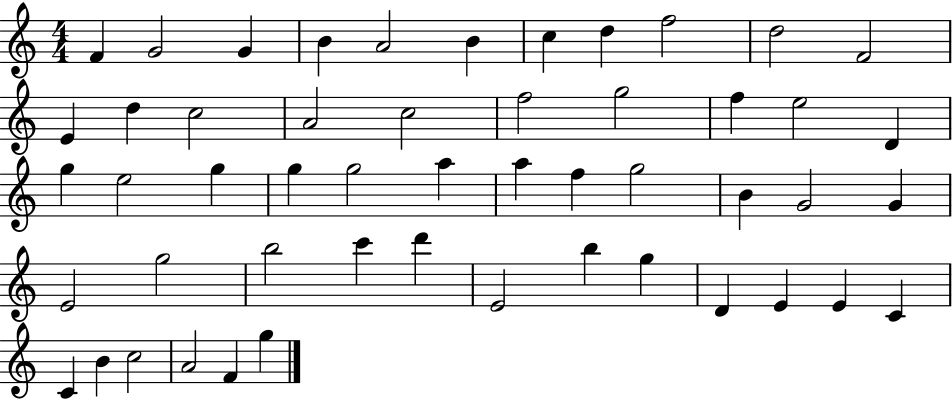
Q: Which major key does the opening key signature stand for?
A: C major